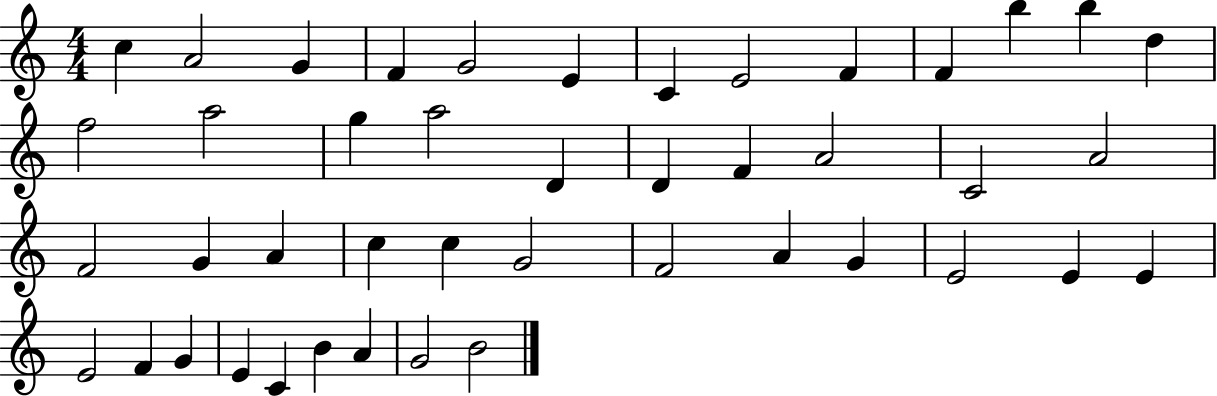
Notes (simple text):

C5/q A4/h G4/q F4/q G4/h E4/q C4/q E4/h F4/q F4/q B5/q B5/q D5/q F5/h A5/h G5/q A5/h D4/q D4/q F4/q A4/h C4/h A4/h F4/h G4/q A4/q C5/q C5/q G4/h F4/h A4/q G4/q E4/h E4/q E4/q E4/h F4/q G4/q E4/q C4/q B4/q A4/q G4/h B4/h